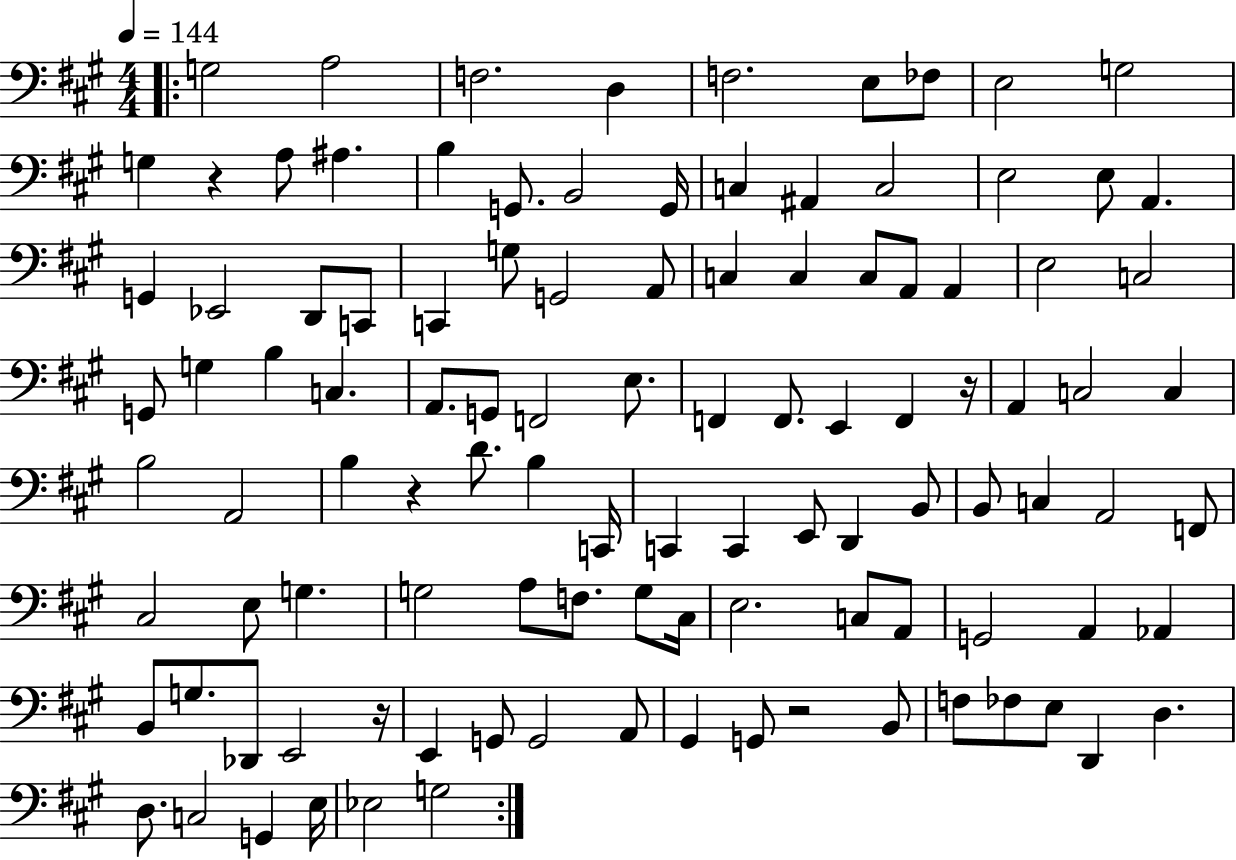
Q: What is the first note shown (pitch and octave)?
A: G3